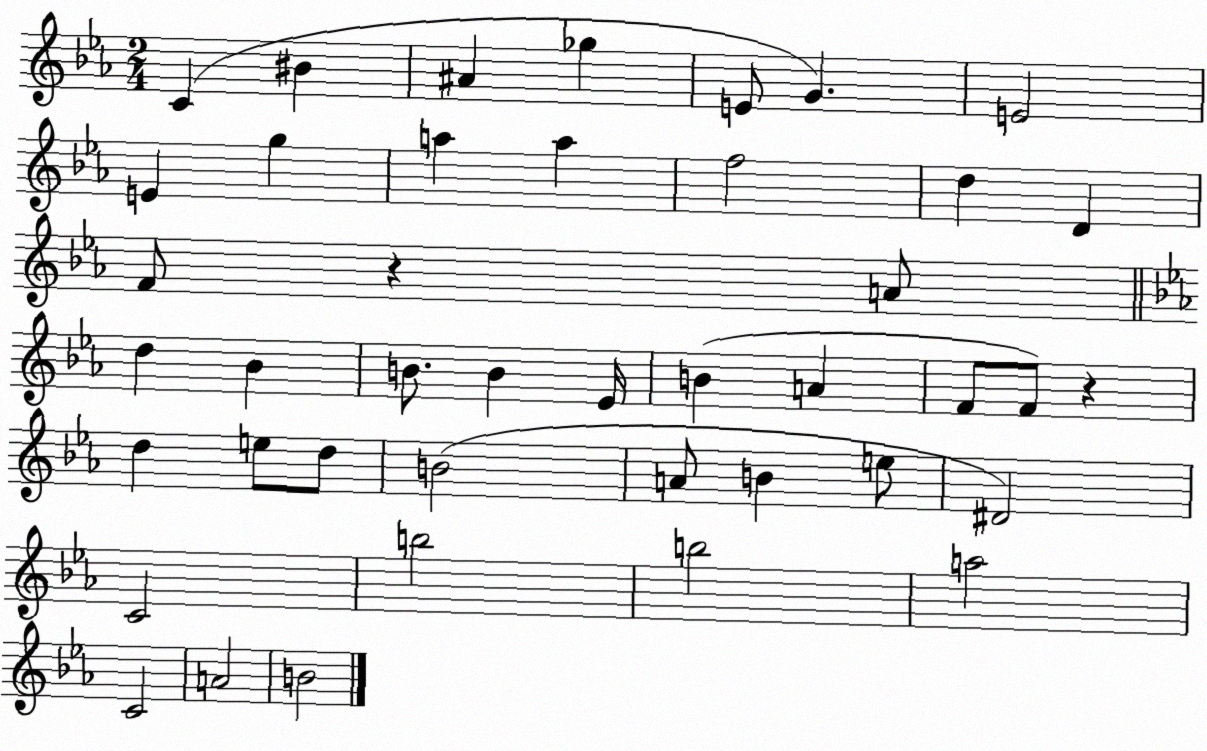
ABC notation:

X:1
T:
M:2/4
L:1/8
K:Eb
(C2 ^B2 | ^A2 _g2 | =E G3) | =E4 |
=E2 g2 | =a2 =a2 | f4 | d2 D2 |
F z2 =A ||
K:Eb
d2 B2 | =B3/2 =B2 E/2 | (=B2 =A2 | F F) z2 |
d2 =e d | (=B4 | =A =B2 =e | ^D4) |
C4 | =b4 | =b4 | =a4 |
C4 | =A4 | =B4 |]